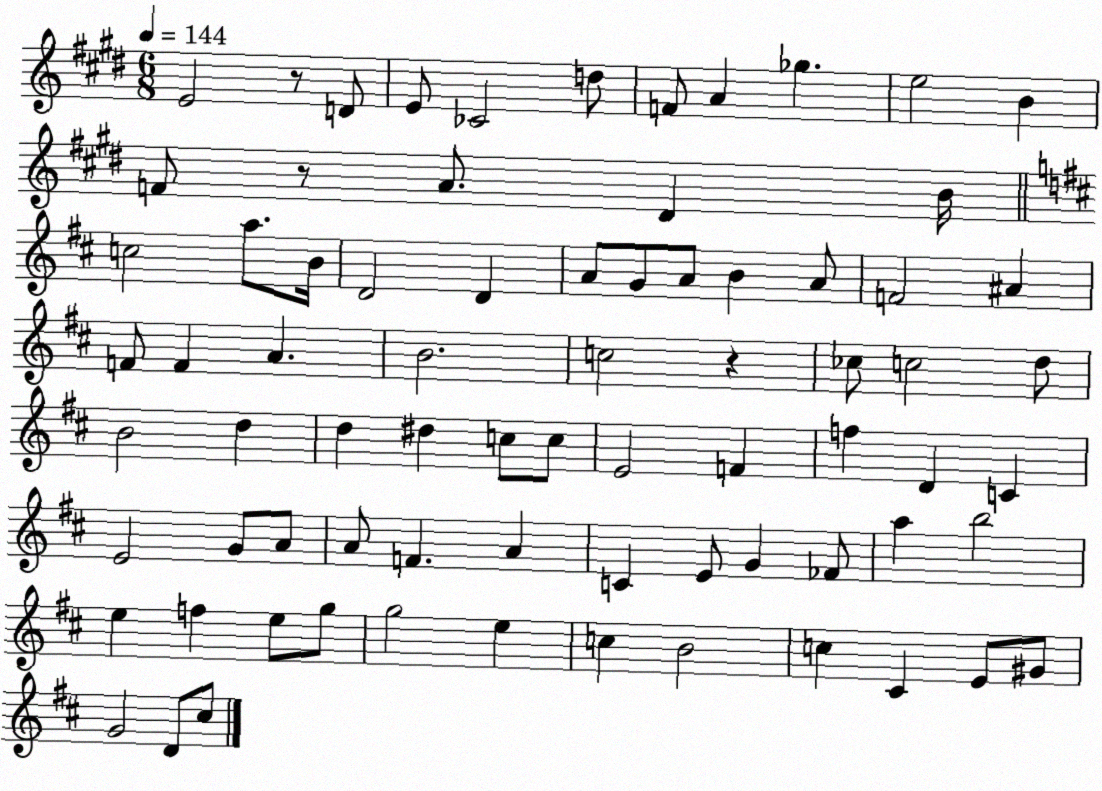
X:1
T:
M:6/8
L:1/8
Q:1/4=144
K:E
E4 z =D | E _C4 =d | =F A2 _g3 | e4 B2 |
=F z A3/2 D2 B/2 ||
K:D
=c4 a3/2 B/2 | D4 D2 | A G A B2 A | =F4 ^A2 |
=F =F2 A3 | B6 | =c4 z2 | _c =c4 d |
B4 d2 | d2 ^d2 =c =c | E4 =F2 | =f2 D2 =C2 |
E4 G A | A =F3 A2 | =C2 E G2 _F | a2 b4 |
e2 =f2 e g | g4 e2 | =c2 B4 | =c2 ^C2 E ^G |
G4 D c |]